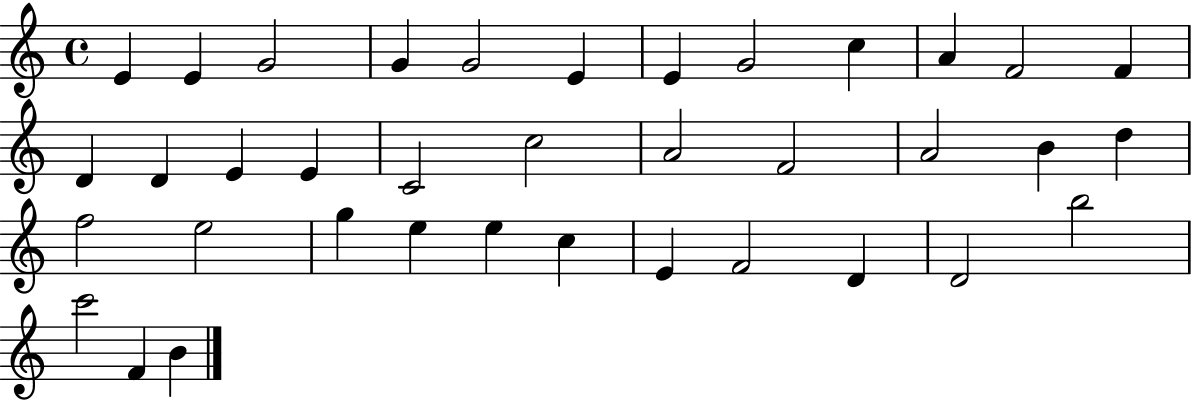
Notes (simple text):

E4/q E4/q G4/h G4/q G4/h E4/q E4/q G4/h C5/q A4/q F4/h F4/q D4/q D4/q E4/q E4/q C4/h C5/h A4/h F4/h A4/h B4/q D5/q F5/h E5/h G5/q E5/q E5/q C5/q E4/q F4/h D4/q D4/h B5/h C6/h F4/q B4/q